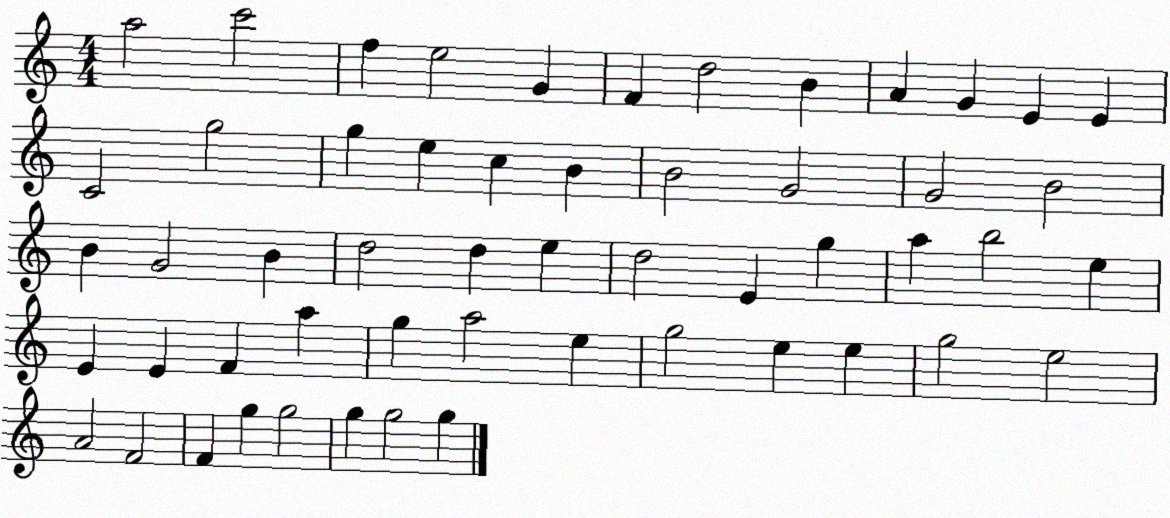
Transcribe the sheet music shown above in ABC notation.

X:1
T:
M:4/4
L:1/8
K:C
a4 c'4 | f2 e4 G2 | F2 d4 B2 | A2 G2 E2 E2 |
C4 g4 | g2 e2 c2 B2 | B4 G4 | G4 B4 |
B2 G4 B2 | d4 d2 e2 | d4 E2 g2 | a2 b4 e2 |
E2 E2 F2 a2 | g2 a4 e2 | g4 e2 e2 | g4 e4 |
A4 F4 | F2 g2 g4 | g2 g4 g2 |]